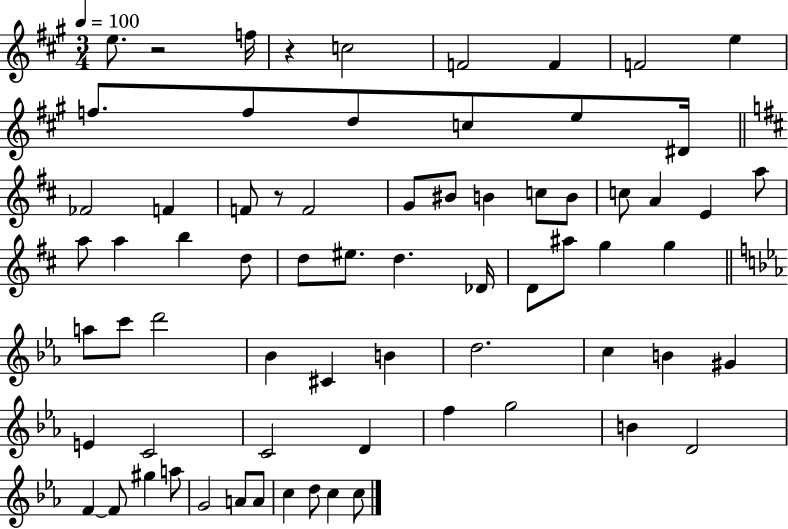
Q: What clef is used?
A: treble